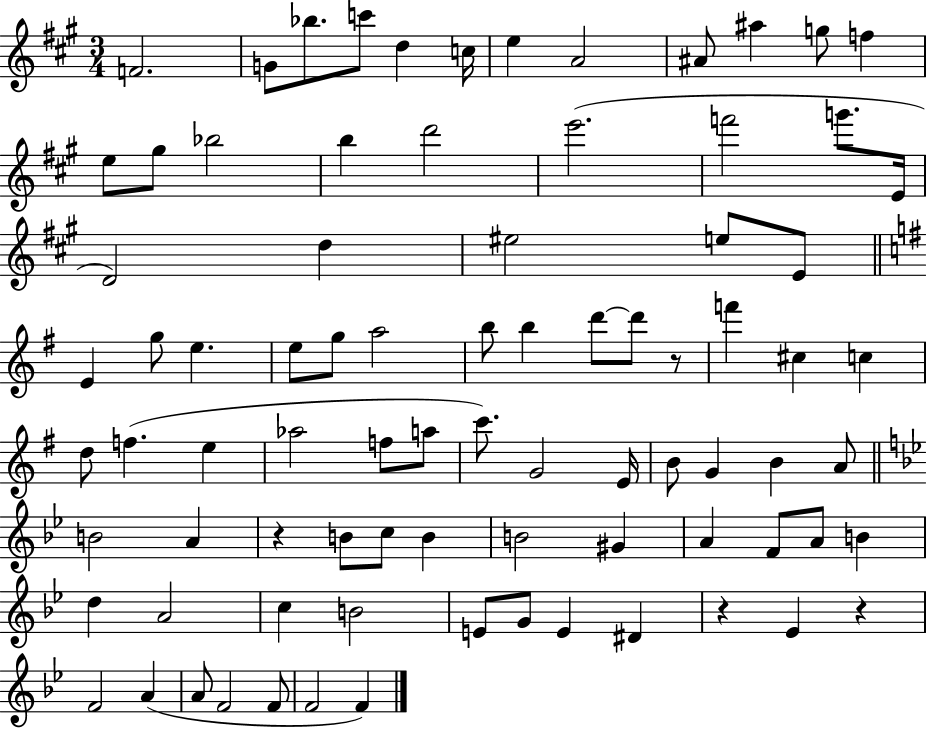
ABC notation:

X:1
T:
M:3/4
L:1/8
K:A
=F6 | =G _b3/2 =c' d2 =c/2 | e2 A4 | ^A ^a2 =g =f2 |
e g _b4 | b2 d'4 | (e'6 | =f'4 =g'3/2 E/2 |
D4) d2 | ^e4 =e =E ||
K:Em
E2 g e3 | e g a4 | b b2 d'- d' z | =f'2 ^c2 =c2 |
d (=f3 e2 | _a4 =f =a | c'3/2) G4 E/2 | B G2 B2 A ||
K:Bb
=B4 A2 | z2 =B c =B2 | =B4 ^G2 | A2 F A =B2 |
d2 A4 | c2 =B4 | =E G =E2 ^D2 | z2 E2 z2 |
F4 (A2 | A F4 F | F4 F2) |]